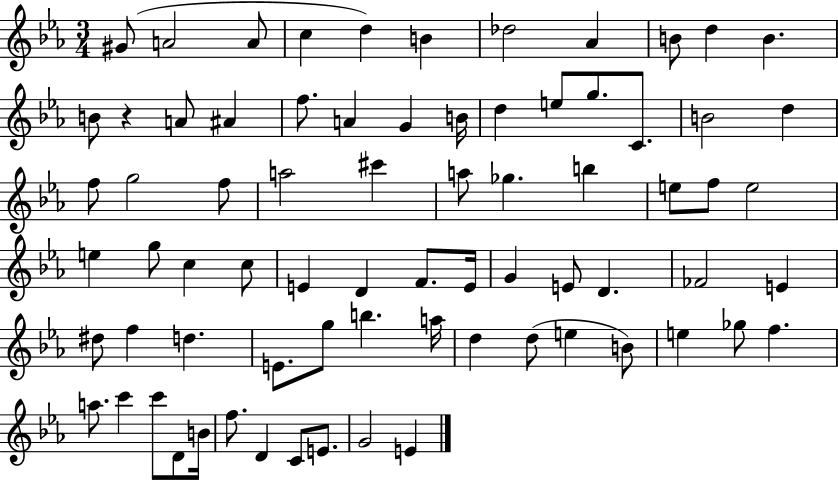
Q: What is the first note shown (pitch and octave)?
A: G#4